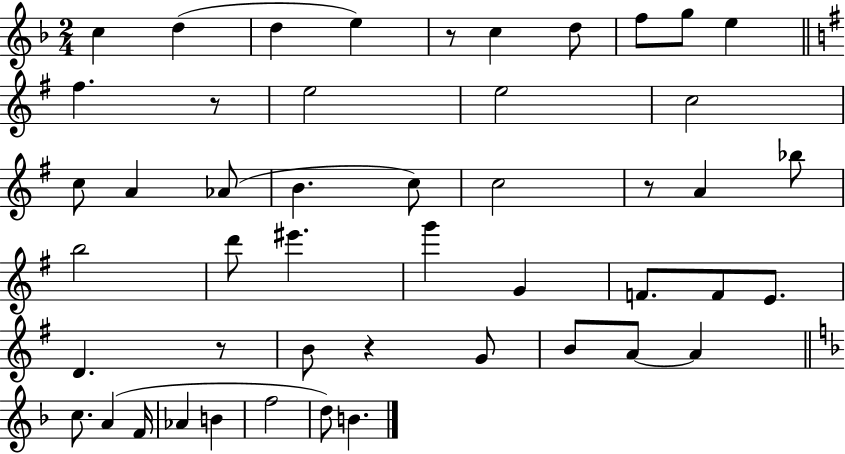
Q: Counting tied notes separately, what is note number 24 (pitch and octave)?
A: E#6